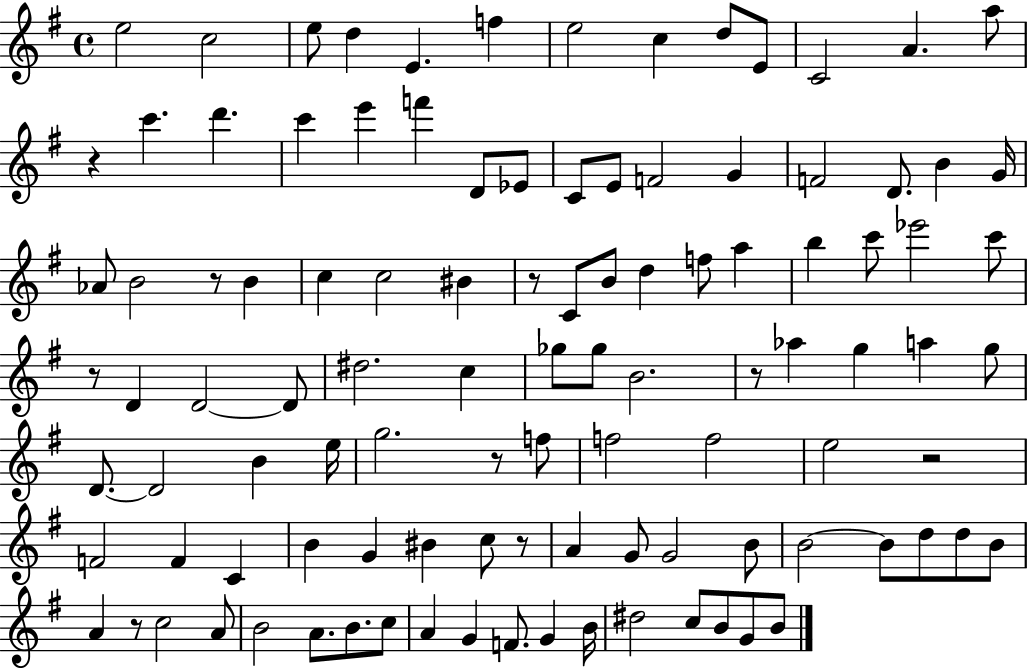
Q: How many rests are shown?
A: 9